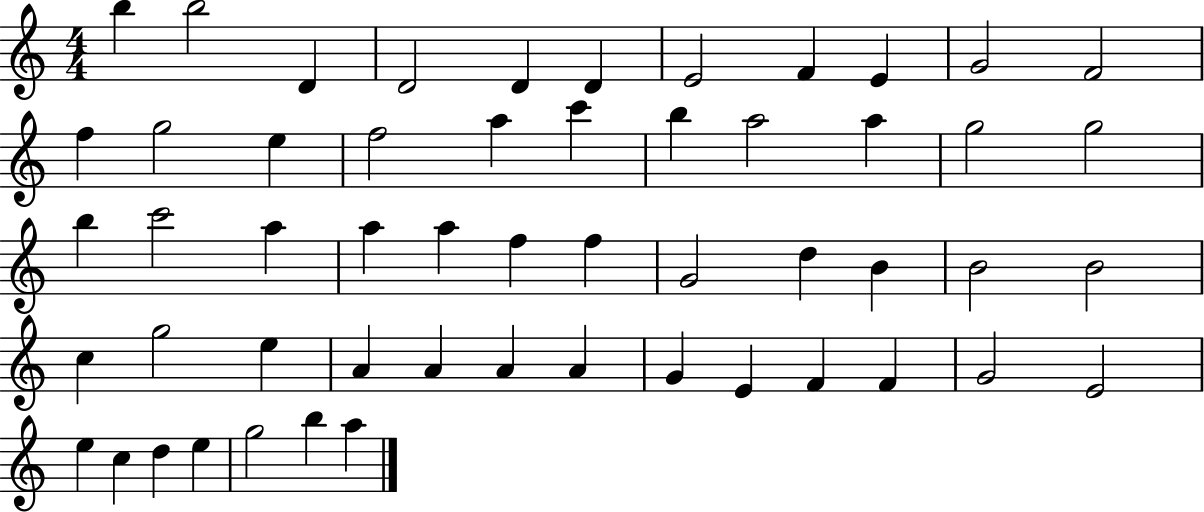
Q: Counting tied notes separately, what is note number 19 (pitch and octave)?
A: A5